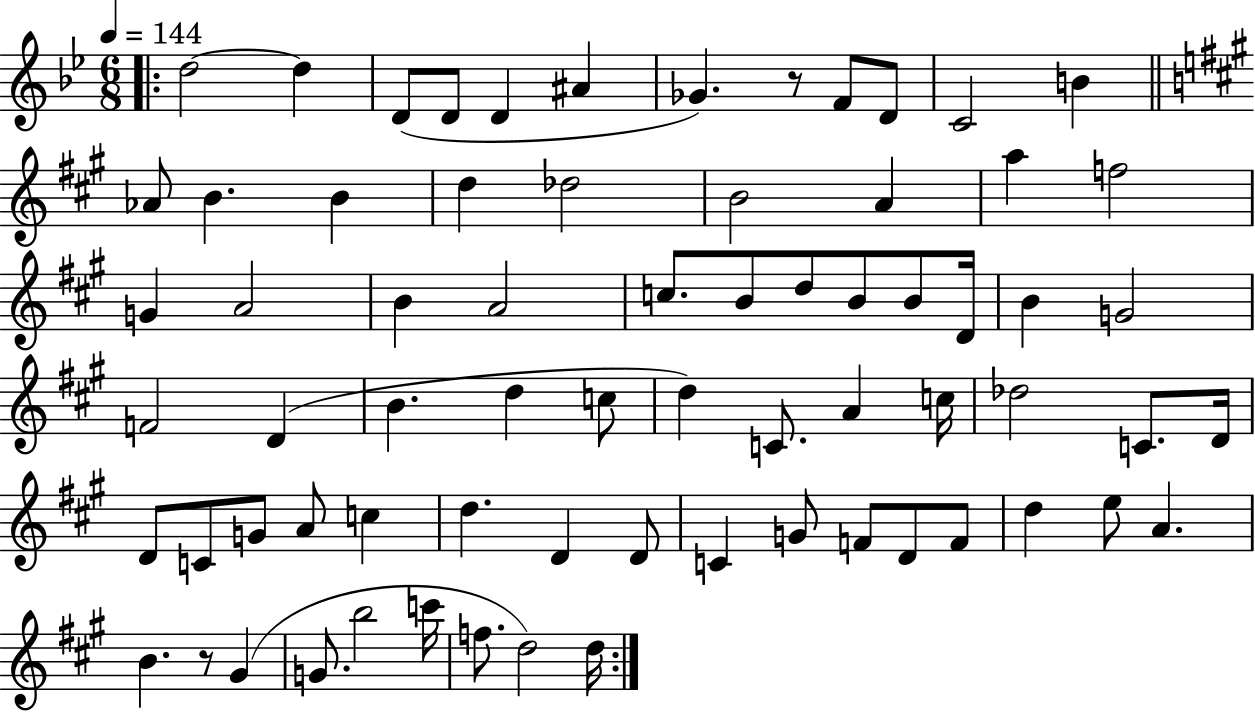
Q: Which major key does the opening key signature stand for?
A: Bb major